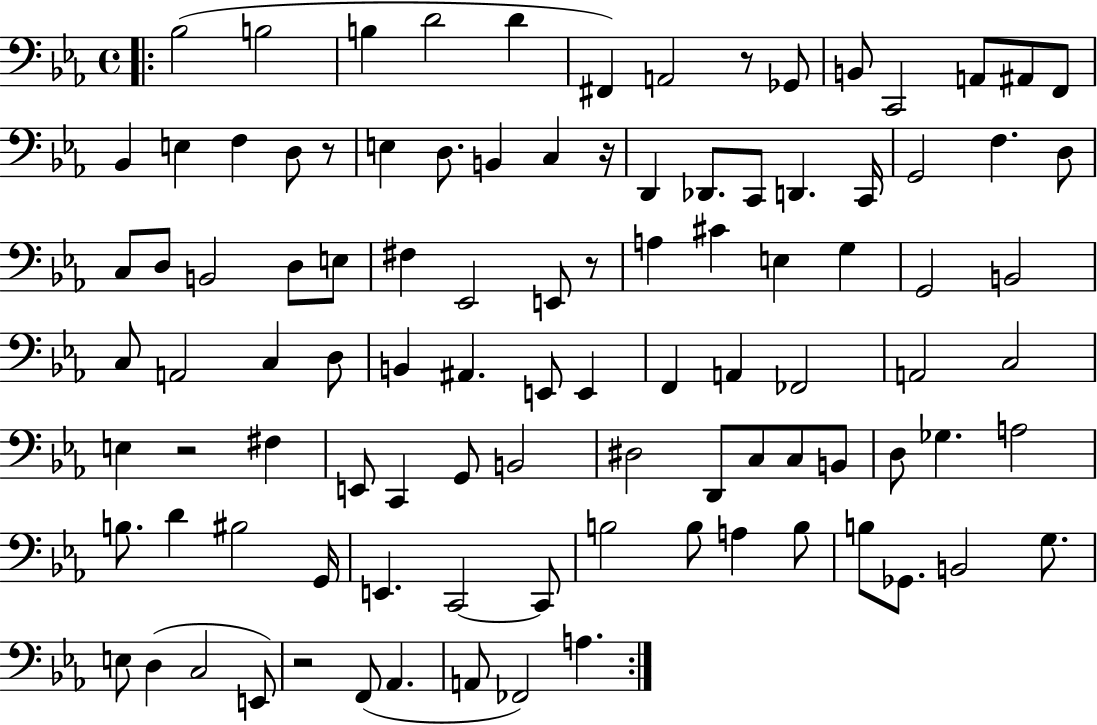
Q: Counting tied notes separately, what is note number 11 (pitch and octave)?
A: A2